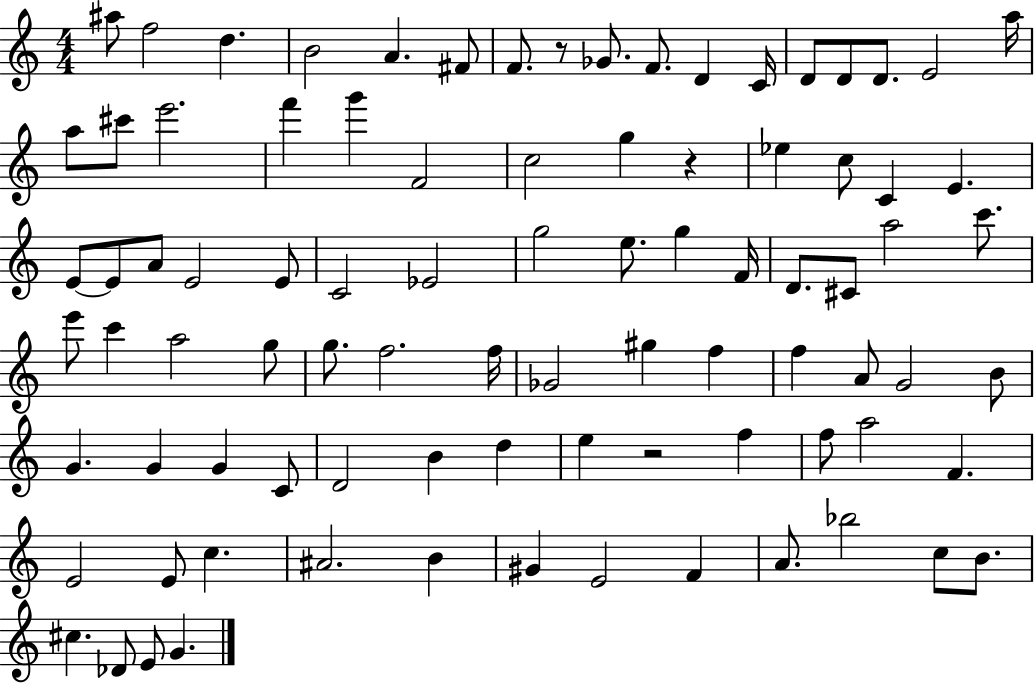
X:1
T:
M:4/4
L:1/8
K:C
^a f4 d3 | B4 A3 ^F | F3/2 z _G3/2 F3/2 D2 C/2 | D D D3/2 E4 a/2 |
a ^c' e'6 | f'2 g'2 F4 | c4 g2 z2 | _e2 c C2 =E3 |
E- E A E4 E | C4 _E4 | g4 e3/2 g2 F/2 | D3/2 ^C a4 =c'3/2 |
e' c'2 a4 g | g3/2 f6 f/2 | _G4 ^g2 f2 | f2 A G4 B |
G3 G2 G2 C | D4 B2 d2 | e2 z4 f2 | f a4 F3 |
E4 E c3 | ^A6 B2 | ^G2 E4 F2 | A3/2 _b4 c =B3/2 |
^c3 _D E G3 |]